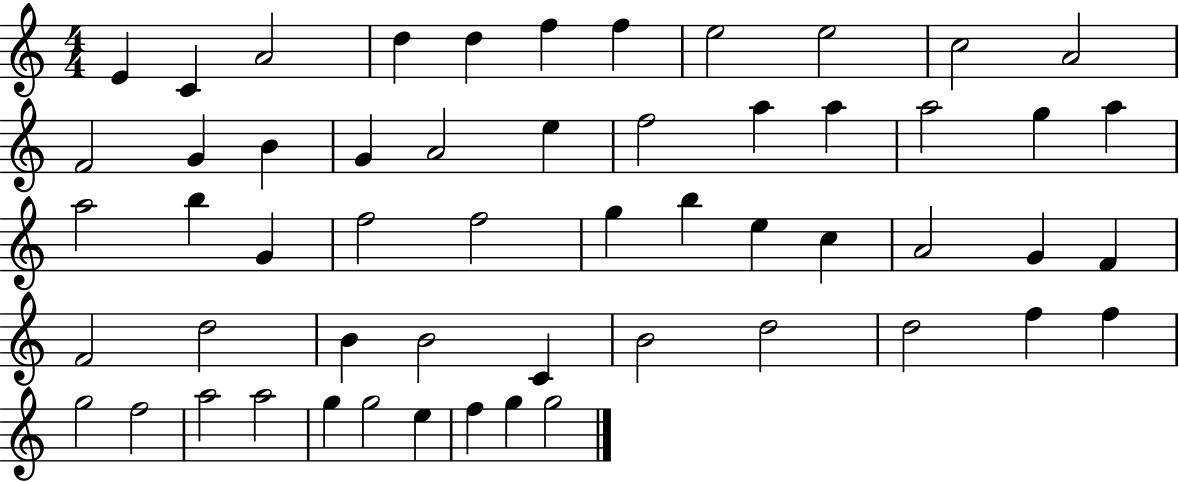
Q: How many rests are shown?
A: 0